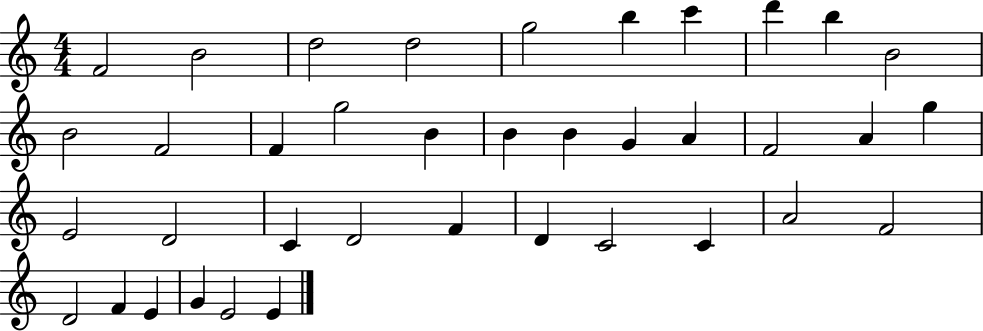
F4/h B4/h D5/h D5/h G5/h B5/q C6/q D6/q B5/q B4/h B4/h F4/h F4/q G5/h B4/q B4/q B4/q G4/q A4/q F4/h A4/q G5/q E4/h D4/h C4/q D4/h F4/q D4/q C4/h C4/q A4/h F4/h D4/h F4/q E4/q G4/q E4/h E4/q